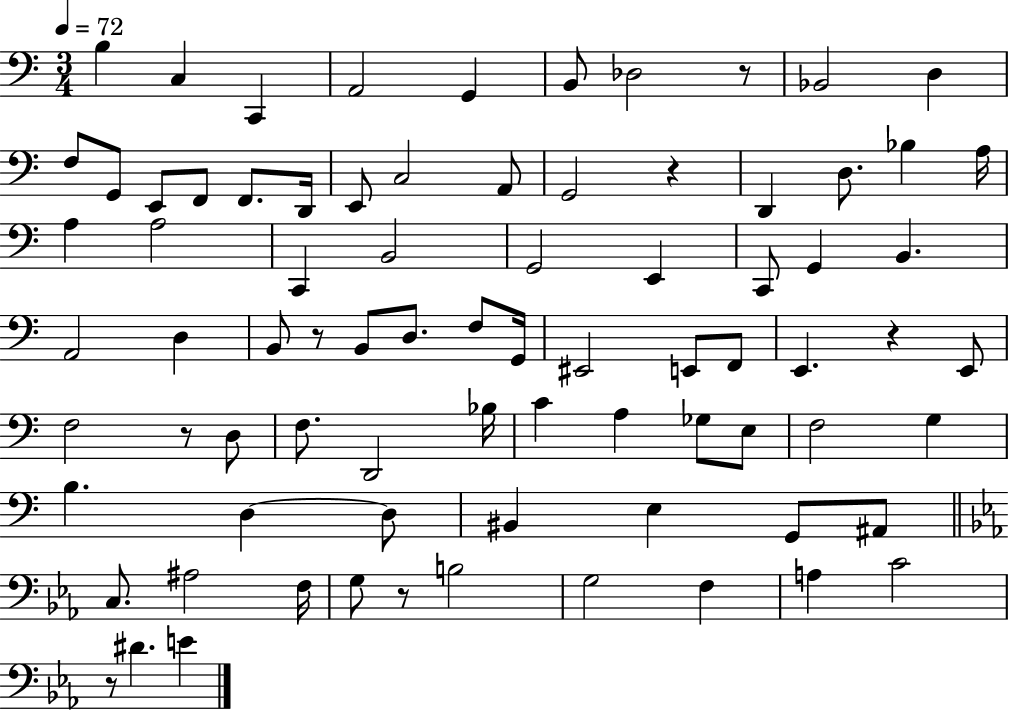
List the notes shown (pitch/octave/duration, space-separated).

B3/q C3/q C2/q A2/h G2/q B2/e Db3/h R/e Bb2/h D3/q F3/e G2/e E2/e F2/e F2/e. D2/s E2/e C3/h A2/e G2/h R/q D2/q D3/e. Bb3/q A3/s A3/q A3/h C2/q B2/h G2/h E2/q C2/e G2/q B2/q. A2/h D3/q B2/e R/e B2/e D3/e. F3/e G2/s E#2/h E2/e F2/e E2/q. R/q E2/e F3/h R/e D3/e F3/e. D2/h Bb3/s C4/q A3/q Gb3/e E3/e F3/h G3/q B3/q. D3/q D3/e B#2/q E3/q G2/e A#2/e C3/e. A#3/h F3/s G3/e R/e B3/h G3/h F3/q A3/q C4/h R/e D#4/q. E4/q